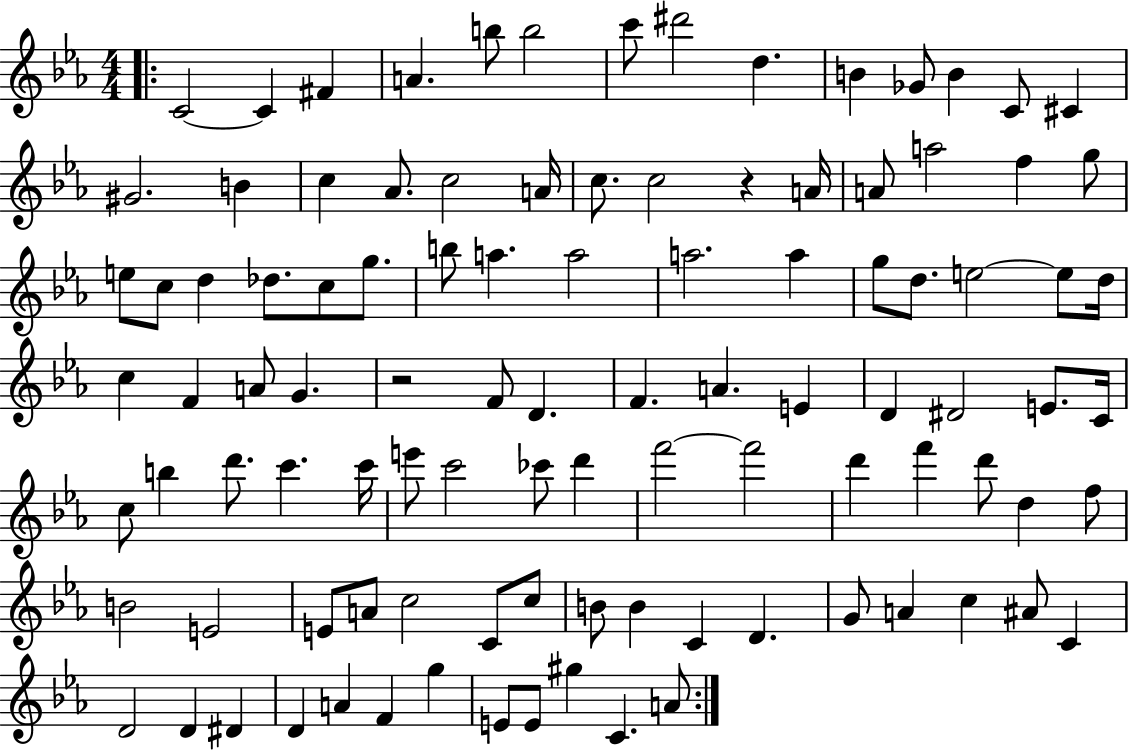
C4/h C4/q F#4/q A4/q. B5/e B5/h C6/e D#6/h D5/q. B4/q Gb4/e B4/q C4/e C#4/q G#4/h. B4/q C5/q Ab4/e. C5/h A4/s C5/e. C5/h R/q A4/s A4/e A5/h F5/q G5/e E5/e C5/e D5/q Db5/e. C5/e G5/e. B5/e A5/q. A5/h A5/h. A5/q G5/e D5/e. E5/h E5/e D5/s C5/q F4/q A4/e G4/q. R/h F4/e D4/q. F4/q. A4/q. E4/q D4/q D#4/h E4/e. C4/s C5/e B5/q D6/e. C6/q. C6/s E6/e C6/h Cb6/e D6/q F6/h F6/h D6/q F6/q D6/e D5/q F5/e B4/h E4/h E4/e A4/e C5/h C4/e C5/e B4/e B4/q C4/q D4/q. G4/e A4/q C5/q A#4/e C4/q D4/h D4/q D#4/q D4/q A4/q F4/q G5/q E4/e E4/e G#5/q C4/q. A4/e